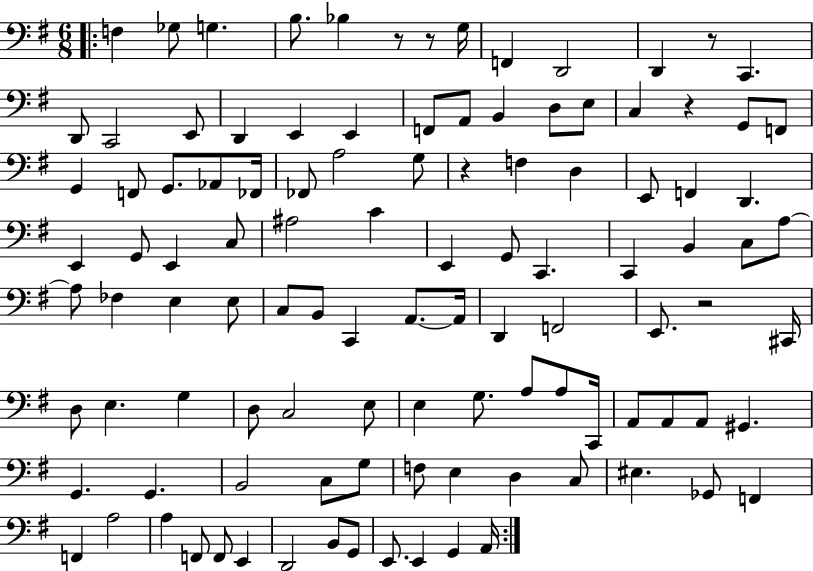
X:1
T:
M:6/8
L:1/8
K:G clef=bass
|: =F,2 _G, =G,3 | B,3/2 _B,2 z z G,/2 | =F,,2 D,,4 | D,,2 z C,,3 |
D,, C,,4 E,, | D,,2 E,,2 E,,2 | =F,, A,, B,,2 D, E, | C,2 z2 G,, =F,, |
G,,2 =F,, G,,3/2 _A,, _F,,/2 | _F,, A,4 G, | z2 =F,2 D,2 | E,, =F,,2 D,,3 |
E,,2 G,, E,,2 C, | ^A,4 C2 | E,,2 G,, C,,3 | C,,2 B,,2 C, A,- |
A, _F,2 E,2 E, | C, B,, C,,2 A,,3/2- A,,/2 | D,,2 =F,,4 | E,,3/2 z4 ^C,,/2 |
D, E,3 G,2 | D, C,4 E, | E,2 G,3/2 A, A, C,,/2 | A,, A,, A,, ^G,,3 |
G,,3 G,,3 | B,,4 C, G, | =F, E,2 D,2 C, | ^E,3 _G,, =F,,2 |
=F,,2 A,4 | A,2 =F,, =F,, E,,2 | D,,4 B,, G,, | E,,3/2 E,,2 G,,2 A,,/2 :|